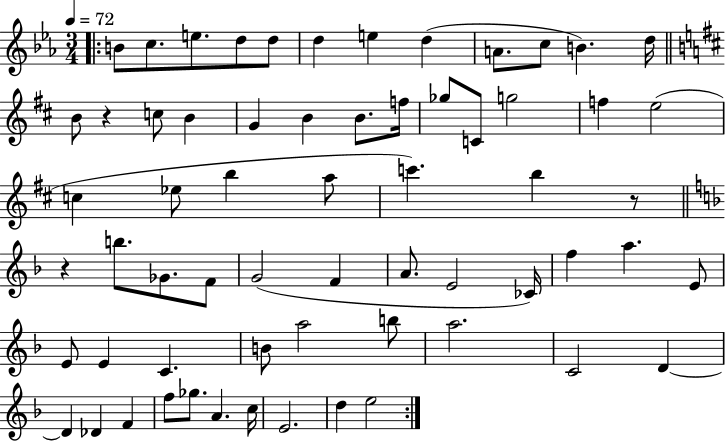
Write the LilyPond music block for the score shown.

{
  \clef treble
  \numericTimeSignature
  \time 3/4
  \key ees \major
  \tempo 4 = 72
  \repeat volta 2 { \bar ".|:" b'8 c''8. e''8. d''8 d''8 | d''4 e''4 d''4( | a'8. c''8 b'4.) d''16 | \bar "||" \break \key b \minor b'8 r4 c''8 b'4 | g'4 b'4 b'8. f''16 | ges''8 c'8 g''2 | f''4 e''2( | \break c''4 ees''8 b''4 a''8 | c'''4.) b''4 r8 | \bar "||" \break \key f \major r4 b''8. ges'8. f'8 | g'2( f'4 | a'8. e'2 ces'16) | f''4 a''4. e'8 | \break e'8 e'4 c'4. | b'8 a''2 b''8 | a''2. | c'2 d'4~ | \break d'4 des'4 f'4 | f''8 ges''8. a'4. c''16 | e'2. | d''4 e''2 | \break }
}